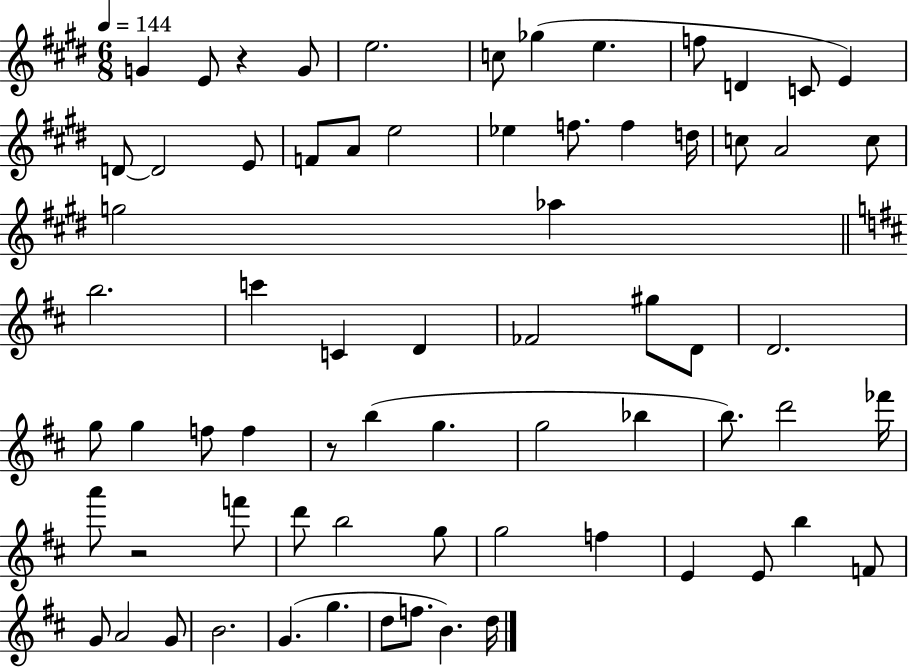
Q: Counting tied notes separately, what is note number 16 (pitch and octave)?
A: A4